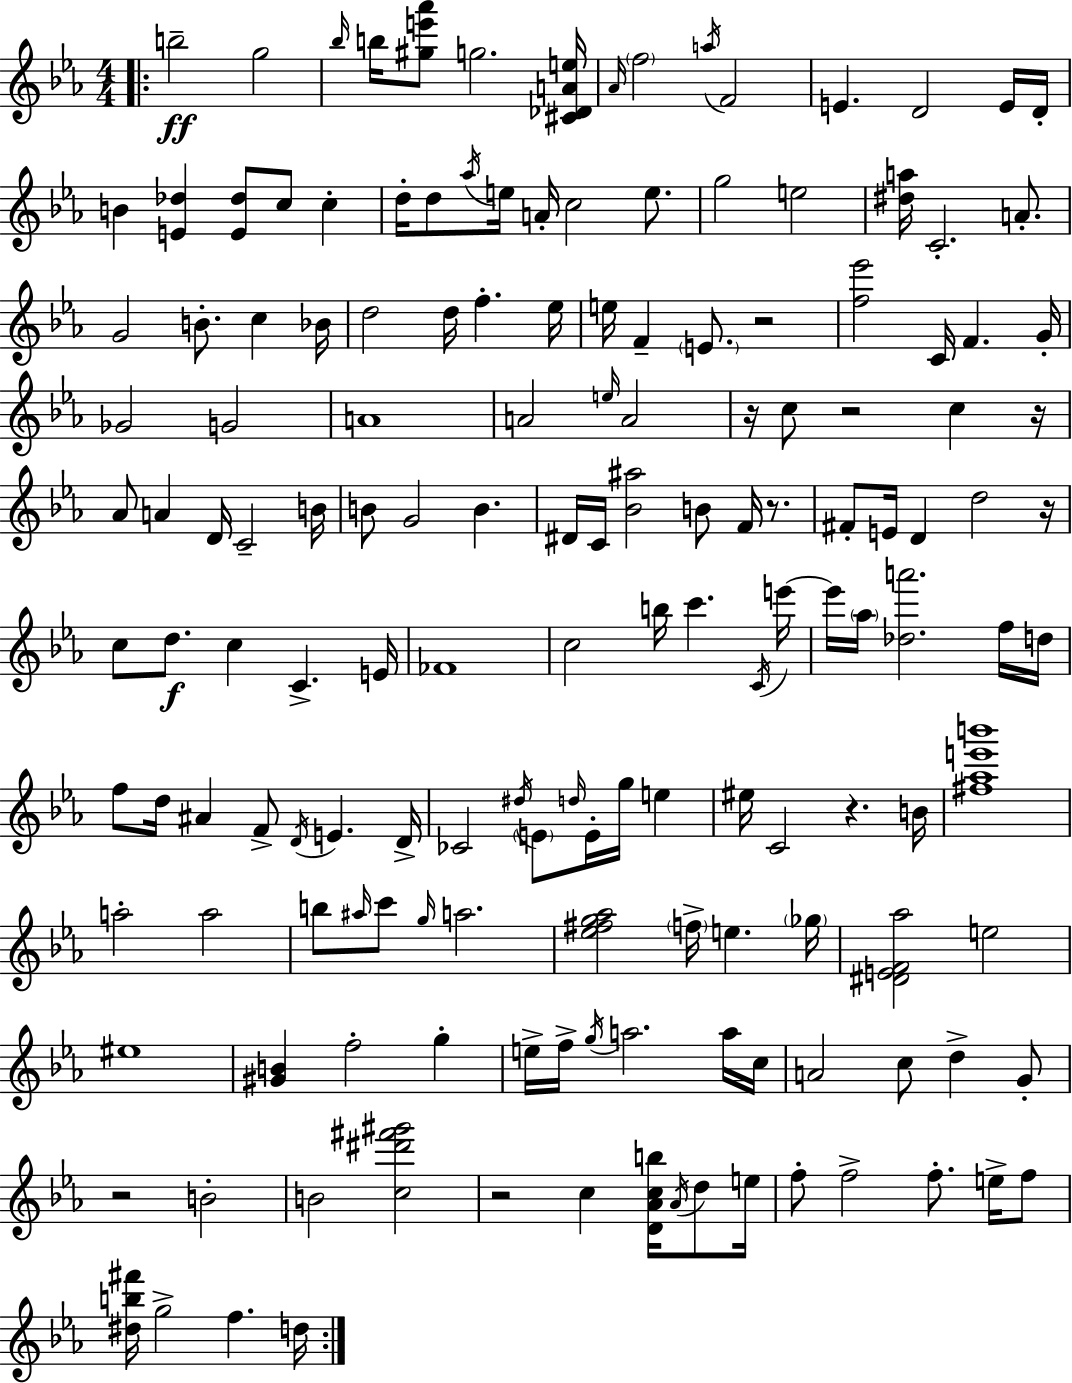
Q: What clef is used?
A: treble